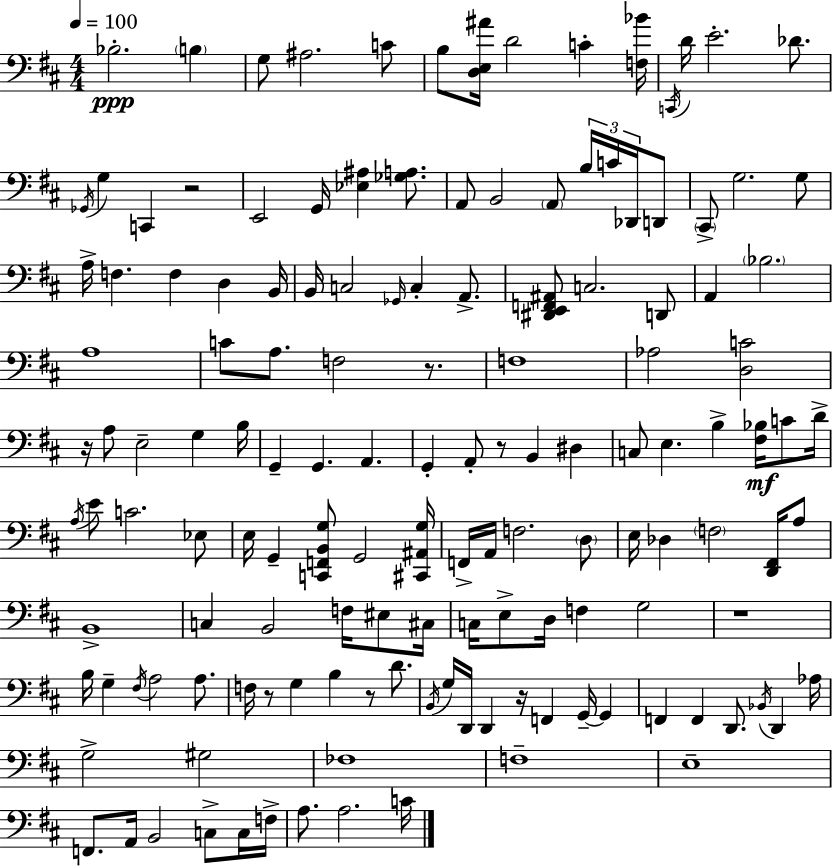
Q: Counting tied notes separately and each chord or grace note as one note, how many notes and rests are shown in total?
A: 143